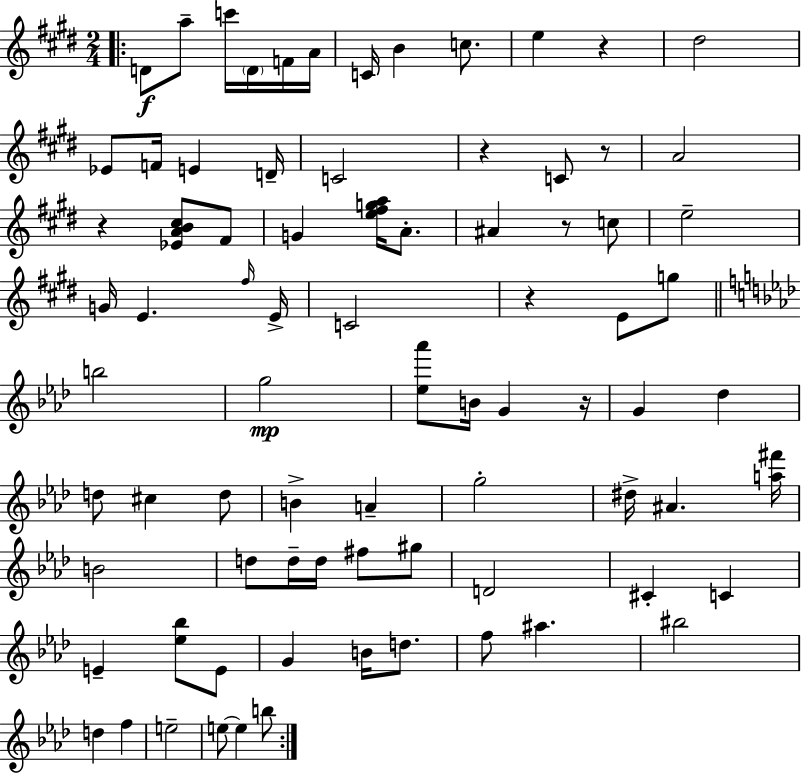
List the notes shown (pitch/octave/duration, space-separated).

D4/e A5/e C6/s D4/s F4/s A4/s C4/s B4/q C5/e. E5/q R/q D#5/h Eb4/e F4/s E4/q D4/s C4/h R/q C4/e R/e A4/h R/q [Eb4,A4,B4,C#5]/e F#4/e G4/q [E5,F#5,G5,A5]/s A4/e. A#4/q R/e C5/e E5/h G4/s E4/q. {F#5/s} E4/s C4/h R/q E4/e G5/e B5/h G5/h [Eb5,Ab6]/e B4/s G4/q R/s G4/q Db5/q D5/e C#5/q D5/e B4/q A4/q G5/h D#5/s A#4/q. [A5,F#6]/s B4/h D5/e D5/s D5/s F#5/e G#5/e D4/h C#4/q C4/q E4/q [Eb5,Bb5]/e E4/e G4/q B4/s D5/e. F5/e A#5/q. B#5/h D5/q F5/q E5/h E5/e E5/q B5/e